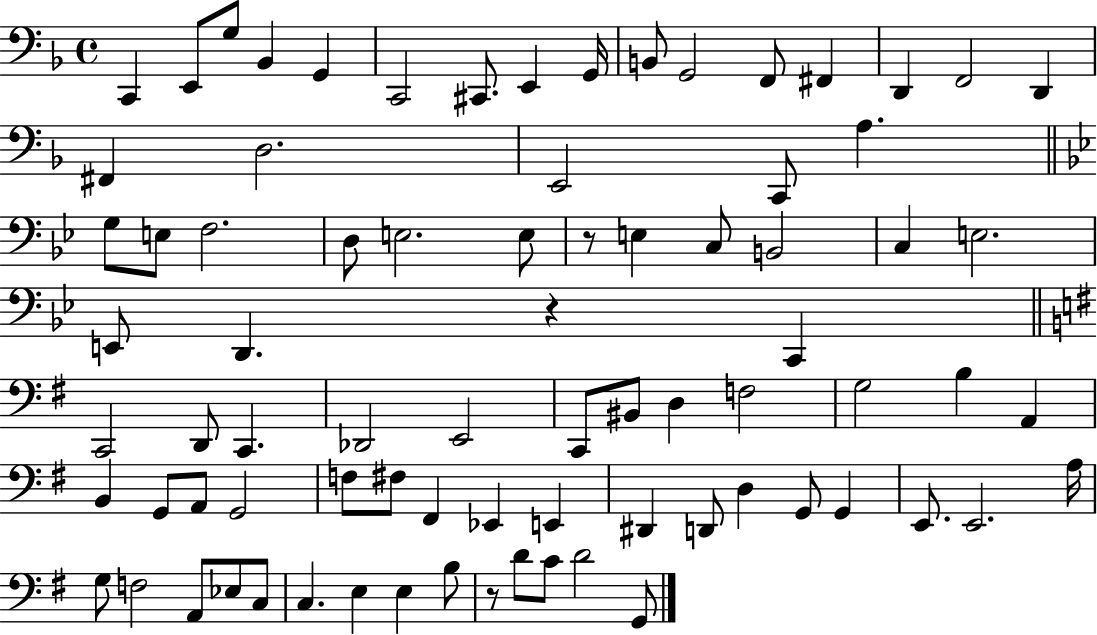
{
  \clef bass
  \time 4/4
  \defaultTimeSignature
  \key f \major
  c,4 e,8 g8 bes,4 g,4 | c,2 cis,8. e,4 g,16 | b,8 g,2 f,8 fis,4 | d,4 f,2 d,4 | \break fis,4 d2. | e,2 c,8 a4. | \bar "||" \break \key g \minor g8 e8 f2. | d8 e2. e8 | r8 e4 c8 b,2 | c4 e2. | \break e,8 d,4. r4 c,4 | \bar "||" \break \key e \minor c,2 d,8 c,4. | des,2 e,2 | c,8 bis,8 d4 f2 | g2 b4 a,4 | \break b,4 g,8 a,8 g,2 | f8 fis8 fis,4 ees,4 e,4 | dis,4 d,8 d4 g,8 g,4 | e,8. e,2. a16 | \break g8 f2 a,8 ees8 c8 | c4. e4 e4 b8 | r8 d'8 c'8 d'2 g,8 | \bar "|."
}